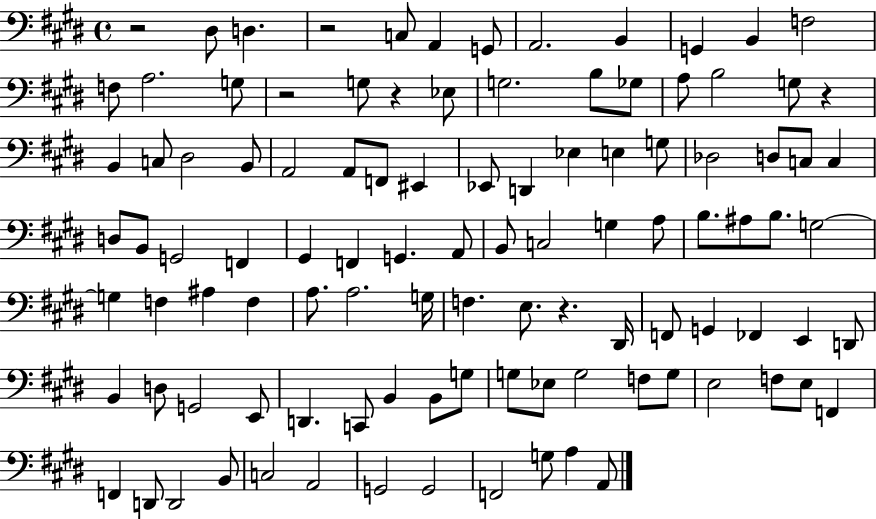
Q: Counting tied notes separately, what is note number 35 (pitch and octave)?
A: Db3